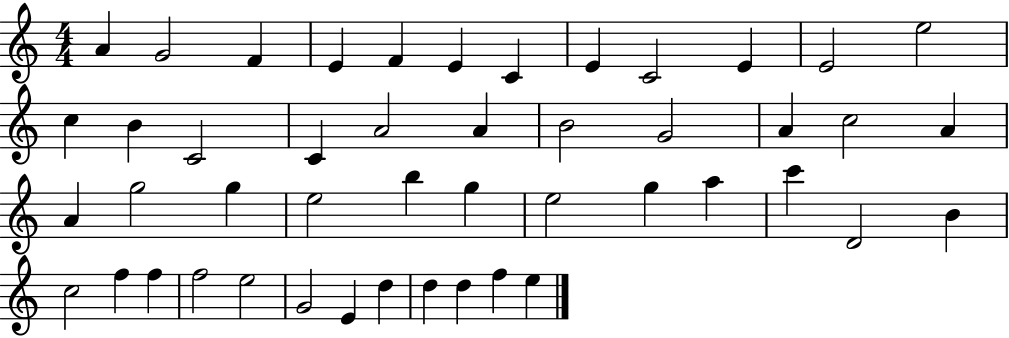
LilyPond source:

{
  \clef treble
  \numericTimeSignature
  \time 4/4
  \key c \major
  a'4 g'2 f'4 | e'4 f'4 e'4 c'4 | e'4 c'2 e'4 | e'2 e''2 | \break c''4 b'4 c'2 | c'4 a'2 a'4 | b'2 g'2 | a'4 c''2 a'4 | \break a'4 g''2 g''4 | e''2 b''4 g''4 | e''2 g''4 a''4 | c'''4 d'2 b'4 | \break c''2 f''4 f''4 | f''2 e''2 | g'2 e'4 d''4 | d''4 d''4 f''4 e''4 | \break \bar "|."
}